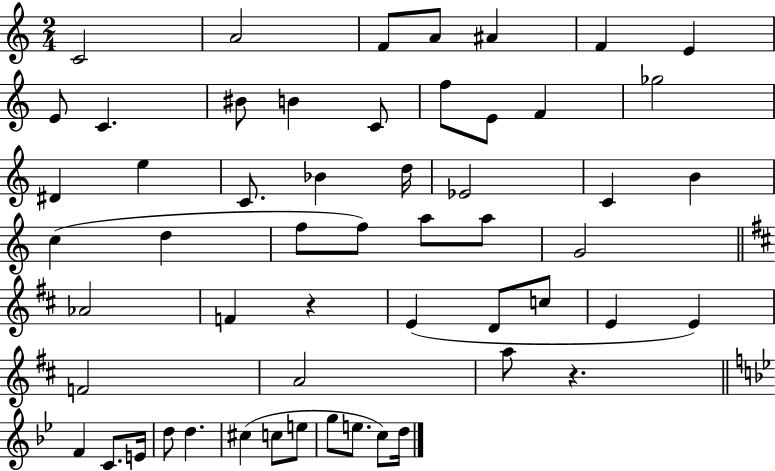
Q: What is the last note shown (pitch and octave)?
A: D5